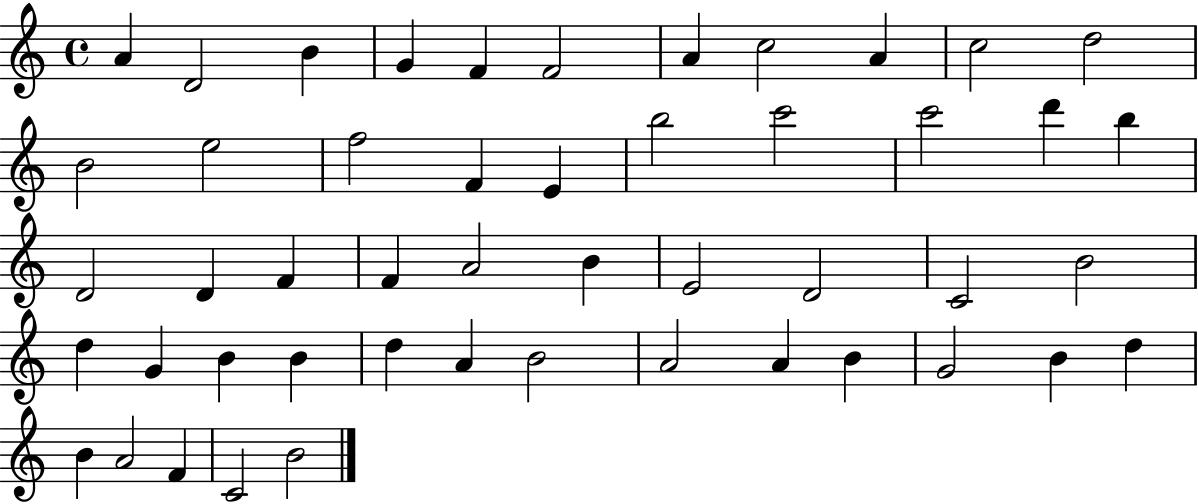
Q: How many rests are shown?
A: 0